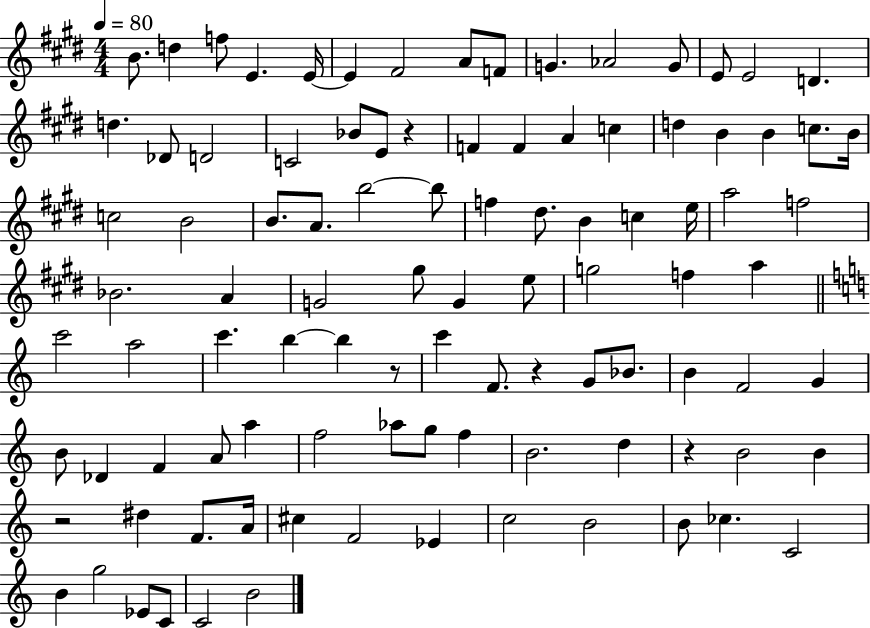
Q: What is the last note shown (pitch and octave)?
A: B4